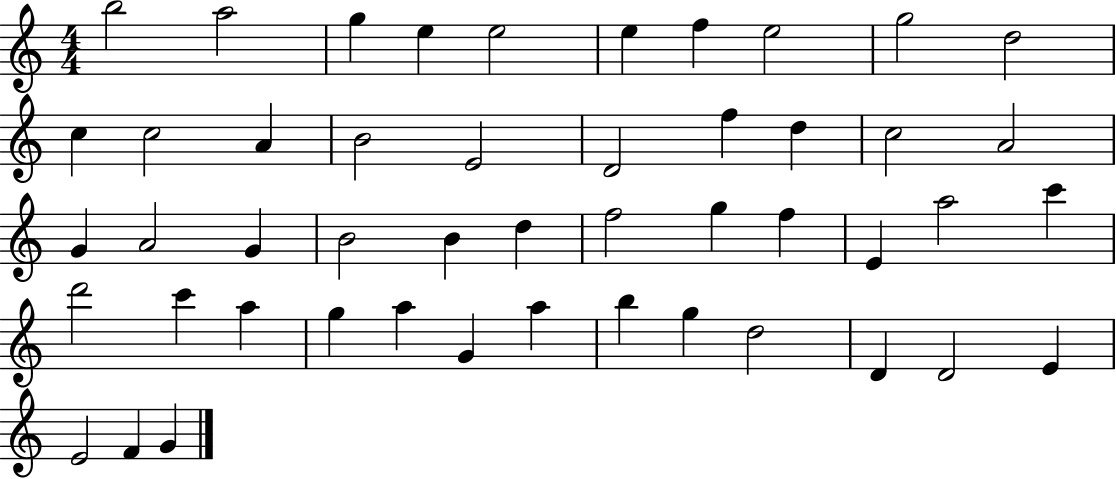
{
  \clef treble
  \numericTimeSignature
  \time 4/4
  \key c \major
  b''2 a''2 | g''4 e''4 e''2 | e''4 f''4 e''2 | g''2 d''2 | \break c''4 c''2 a'4 | b'2 e'2 | d'2 f''4 d''4 | c''2 a'2 | \break g'4 a'2 g'4 | b'2 b'4 d''4 | f''2 g''4 f''4 | e'4 a''2 c'''4 | \break d'''2 c'''4 a''4 | g''4 a''4 g'4 a''4 | b''4 g''4 d''2 | d'4 d'2 e'4 | \break e'2 f'4 g'4 | \bar "|."
}